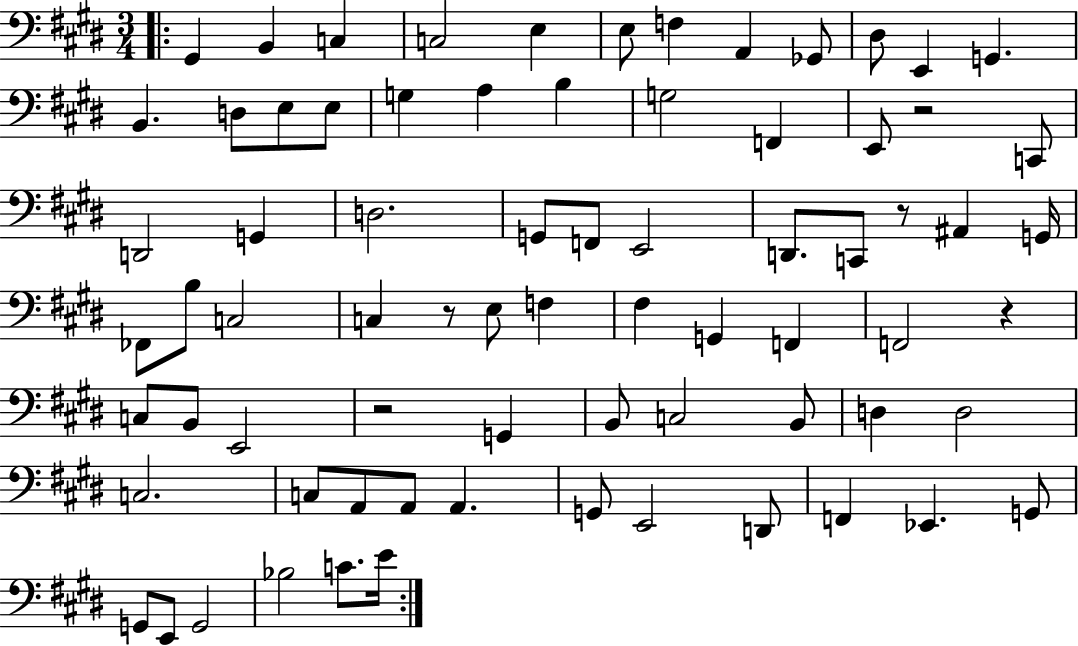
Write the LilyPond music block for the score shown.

{
  \clef bass
  \numericTimeSignature
  \time 3/4
  \key e \major
  \repeat volta 2 { \bar ".|:" gis,4 b,4 c4 | c2 e4 | e8 f4 a,4 ges,8 | dis8 e,4 g,4. | \break b,4. d8 e8 e8 | g4 a4 b4 | g2 f,4 | e,8 r2 c,8 | \break d,2 g,4 | d2. | g,8 f,8 e,2 | d,8. c,8 r8 ais,4 g,16 | \break fes,8 b8 c2 | c4 r8 e8 f4 | fis4 g,4 f,4 | f,2 r4 | \break c8 b,8 e,2 | r2 g,4 | b,8 c2 b,8 | d4 d2 | \break c2. | c8 a,8 a,8 a,4. | g,8 e,2 d,8 | f,4 ees,4. g,8 | \break g,8 e,8 g,2 | bes2 c'8. e'16 | }
}